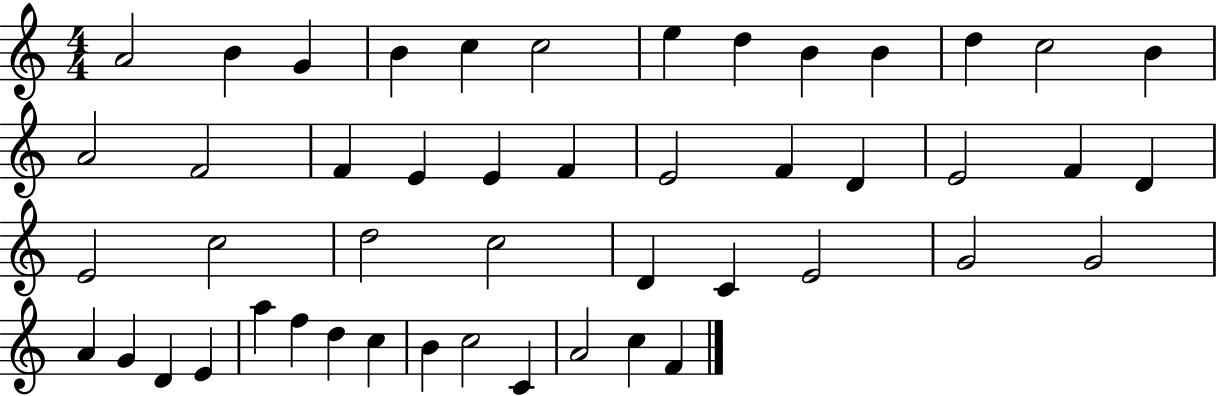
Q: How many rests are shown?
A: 0